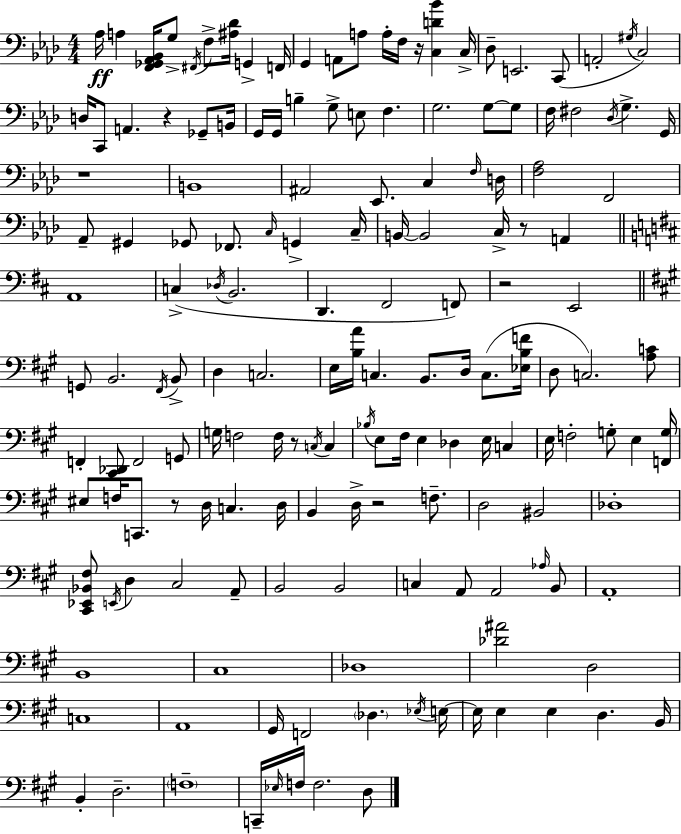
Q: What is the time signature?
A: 4/4